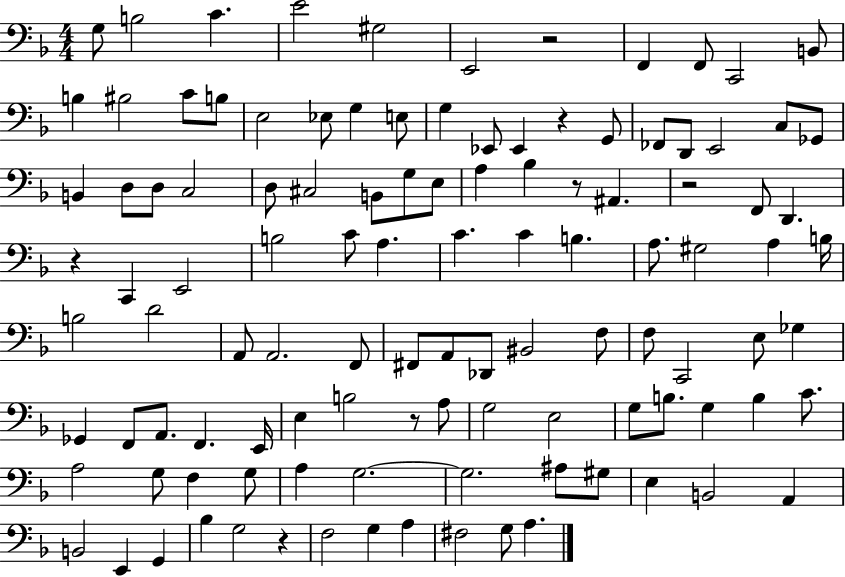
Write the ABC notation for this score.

X:1
T:
M:4/4
L:1/8
K:F clef=bass
G, =B,4 C3 | E4 ^G,4 | E,,4 z4 | F,,2 F,, C,,4 =B,, |
=B,2 ^B,4 C =B, | E,4 _E, G,2 =E, | G,2 _E,, _E,,2 z2 G,, | _F,, D,, E,,4 C, _G,, |
=B,,2 D, D, C,4 | D, ^C,4 =B,, G, E, | A,2 B,2 z ^A,,3 | z4 F,, D,,3 |
z2 C,,2 E,,4 | =B,4 C A,3 | C3 C2 =B,3 | A,3/2 ^G,4 A,2 =B,/2 |
=B,4 D4 | A,, A,,6 F,, | ^F,, A,, _D,, ^B,,4 =F, | F, C,,4 E, _G,2 |
_G,,2 F,, A,,3/2 F,,3 E,,/2 | E,2 =B,4 z A, | G,4 E,4 | G, =B,3/2 G,2 =B,2 C3/2 |
A,4 G, F,2 G, | A,2 G,6- | G,6 ^A, ^G, | E,2 =B,,4 A,,2 |
=B,,4 E,,2 G,,2 | B,2 G,4 z2 | F,4 G,2 A,2 | ^F,4 G, A,3 |]